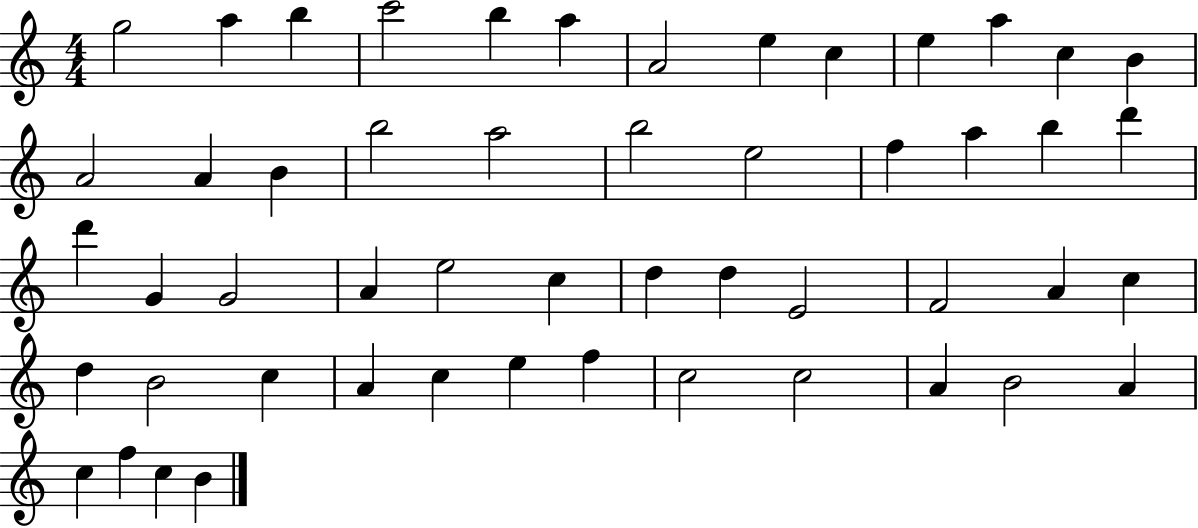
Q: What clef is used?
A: treble